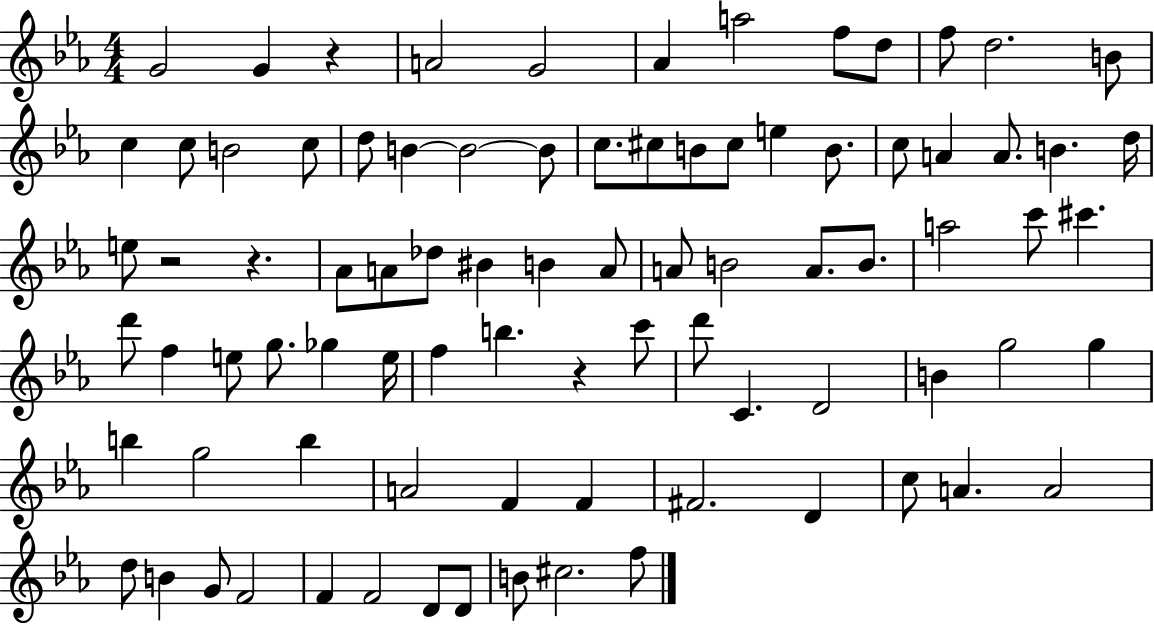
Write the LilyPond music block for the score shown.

{
  \clef treble
  \numericTimeSignature
  \time 4/4
  \key ees \major
  g'2 g'4 r4 | a'2 g'2 | aes'4 a''2 f''8 d''8 | f''8 d''2. b'8 | \break c''4 c''8 b'2 c''8 | d''8 b'4~ b'2~ b'8 | c''8. cis''8 b'8 cis''8 e''4 b'8. | c''8 a'4 a'8. b'4. d''16 | \break e''8 r2 r4. | aes'8 a'8 des''8 bis'4 b'4 a'8 | a'8 b'2 a'8. b'8. | a''2 c'''8 cis'''4. | \break d'''8 f''4 e''8 g''8. ges''4 e''16 | f''4 b''4. r4 c'''8 | d'''8 c'4. d'2 | b'4 g''2 g''4 | \break b''4 g''2 b''4 | a'2 f'4 f'4 | fis'2. d'4 | c''8 a'4. a'2 | \break d''8 b'4 g'8 f'2 | f'4 f'2 d'8 d'8 | b'8 cis''2. f''8 | \bar "|."
}